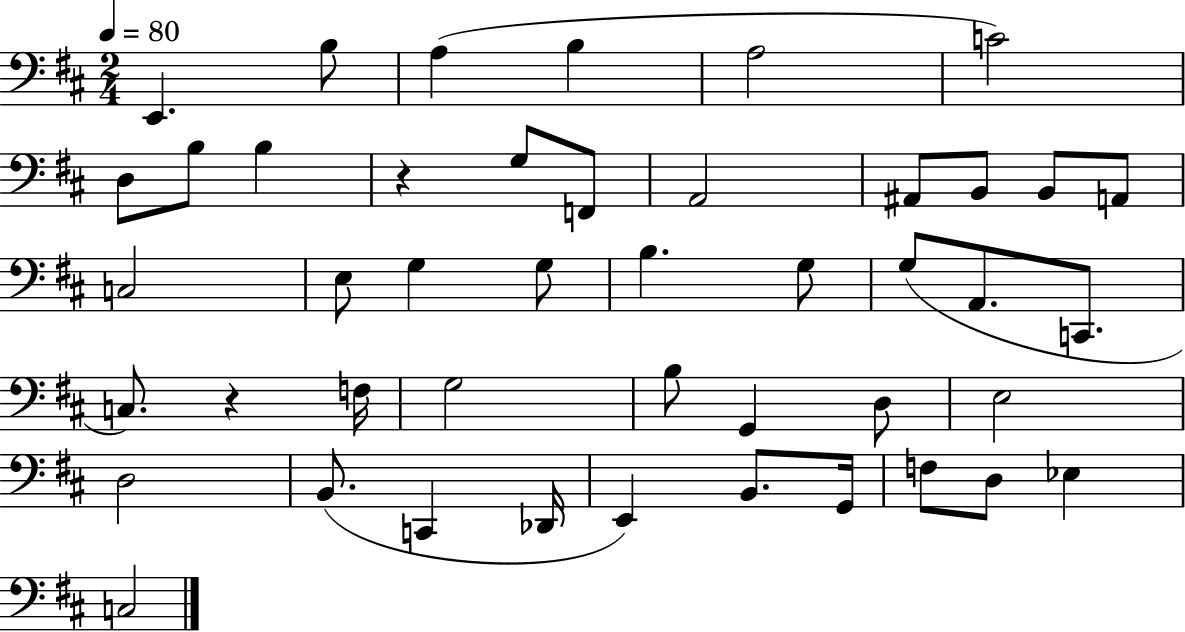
{
  \clef bass
  \numericTimeSignature
  \time 2/4
  \key d \major
  \tempo 4 = 80
  e,4. b8 | a4( b4 | a2 | c'2) | \break d8 b8 b4 | r4 g8 f,8 | a,2 | ais,8 b,8 b,8 a,8 | \break c2 | e8 g4 g8 | b4. g8 | g8( a,8. c,8. | \break c8.) r4 f16 | g2 | b8 g,4 d8 | e2 | \break d2 | b,8.( c,4 des,16 | e,4) b,8. g,16 | f8 d8 ees4 | \break c2 | \bar "|."
}